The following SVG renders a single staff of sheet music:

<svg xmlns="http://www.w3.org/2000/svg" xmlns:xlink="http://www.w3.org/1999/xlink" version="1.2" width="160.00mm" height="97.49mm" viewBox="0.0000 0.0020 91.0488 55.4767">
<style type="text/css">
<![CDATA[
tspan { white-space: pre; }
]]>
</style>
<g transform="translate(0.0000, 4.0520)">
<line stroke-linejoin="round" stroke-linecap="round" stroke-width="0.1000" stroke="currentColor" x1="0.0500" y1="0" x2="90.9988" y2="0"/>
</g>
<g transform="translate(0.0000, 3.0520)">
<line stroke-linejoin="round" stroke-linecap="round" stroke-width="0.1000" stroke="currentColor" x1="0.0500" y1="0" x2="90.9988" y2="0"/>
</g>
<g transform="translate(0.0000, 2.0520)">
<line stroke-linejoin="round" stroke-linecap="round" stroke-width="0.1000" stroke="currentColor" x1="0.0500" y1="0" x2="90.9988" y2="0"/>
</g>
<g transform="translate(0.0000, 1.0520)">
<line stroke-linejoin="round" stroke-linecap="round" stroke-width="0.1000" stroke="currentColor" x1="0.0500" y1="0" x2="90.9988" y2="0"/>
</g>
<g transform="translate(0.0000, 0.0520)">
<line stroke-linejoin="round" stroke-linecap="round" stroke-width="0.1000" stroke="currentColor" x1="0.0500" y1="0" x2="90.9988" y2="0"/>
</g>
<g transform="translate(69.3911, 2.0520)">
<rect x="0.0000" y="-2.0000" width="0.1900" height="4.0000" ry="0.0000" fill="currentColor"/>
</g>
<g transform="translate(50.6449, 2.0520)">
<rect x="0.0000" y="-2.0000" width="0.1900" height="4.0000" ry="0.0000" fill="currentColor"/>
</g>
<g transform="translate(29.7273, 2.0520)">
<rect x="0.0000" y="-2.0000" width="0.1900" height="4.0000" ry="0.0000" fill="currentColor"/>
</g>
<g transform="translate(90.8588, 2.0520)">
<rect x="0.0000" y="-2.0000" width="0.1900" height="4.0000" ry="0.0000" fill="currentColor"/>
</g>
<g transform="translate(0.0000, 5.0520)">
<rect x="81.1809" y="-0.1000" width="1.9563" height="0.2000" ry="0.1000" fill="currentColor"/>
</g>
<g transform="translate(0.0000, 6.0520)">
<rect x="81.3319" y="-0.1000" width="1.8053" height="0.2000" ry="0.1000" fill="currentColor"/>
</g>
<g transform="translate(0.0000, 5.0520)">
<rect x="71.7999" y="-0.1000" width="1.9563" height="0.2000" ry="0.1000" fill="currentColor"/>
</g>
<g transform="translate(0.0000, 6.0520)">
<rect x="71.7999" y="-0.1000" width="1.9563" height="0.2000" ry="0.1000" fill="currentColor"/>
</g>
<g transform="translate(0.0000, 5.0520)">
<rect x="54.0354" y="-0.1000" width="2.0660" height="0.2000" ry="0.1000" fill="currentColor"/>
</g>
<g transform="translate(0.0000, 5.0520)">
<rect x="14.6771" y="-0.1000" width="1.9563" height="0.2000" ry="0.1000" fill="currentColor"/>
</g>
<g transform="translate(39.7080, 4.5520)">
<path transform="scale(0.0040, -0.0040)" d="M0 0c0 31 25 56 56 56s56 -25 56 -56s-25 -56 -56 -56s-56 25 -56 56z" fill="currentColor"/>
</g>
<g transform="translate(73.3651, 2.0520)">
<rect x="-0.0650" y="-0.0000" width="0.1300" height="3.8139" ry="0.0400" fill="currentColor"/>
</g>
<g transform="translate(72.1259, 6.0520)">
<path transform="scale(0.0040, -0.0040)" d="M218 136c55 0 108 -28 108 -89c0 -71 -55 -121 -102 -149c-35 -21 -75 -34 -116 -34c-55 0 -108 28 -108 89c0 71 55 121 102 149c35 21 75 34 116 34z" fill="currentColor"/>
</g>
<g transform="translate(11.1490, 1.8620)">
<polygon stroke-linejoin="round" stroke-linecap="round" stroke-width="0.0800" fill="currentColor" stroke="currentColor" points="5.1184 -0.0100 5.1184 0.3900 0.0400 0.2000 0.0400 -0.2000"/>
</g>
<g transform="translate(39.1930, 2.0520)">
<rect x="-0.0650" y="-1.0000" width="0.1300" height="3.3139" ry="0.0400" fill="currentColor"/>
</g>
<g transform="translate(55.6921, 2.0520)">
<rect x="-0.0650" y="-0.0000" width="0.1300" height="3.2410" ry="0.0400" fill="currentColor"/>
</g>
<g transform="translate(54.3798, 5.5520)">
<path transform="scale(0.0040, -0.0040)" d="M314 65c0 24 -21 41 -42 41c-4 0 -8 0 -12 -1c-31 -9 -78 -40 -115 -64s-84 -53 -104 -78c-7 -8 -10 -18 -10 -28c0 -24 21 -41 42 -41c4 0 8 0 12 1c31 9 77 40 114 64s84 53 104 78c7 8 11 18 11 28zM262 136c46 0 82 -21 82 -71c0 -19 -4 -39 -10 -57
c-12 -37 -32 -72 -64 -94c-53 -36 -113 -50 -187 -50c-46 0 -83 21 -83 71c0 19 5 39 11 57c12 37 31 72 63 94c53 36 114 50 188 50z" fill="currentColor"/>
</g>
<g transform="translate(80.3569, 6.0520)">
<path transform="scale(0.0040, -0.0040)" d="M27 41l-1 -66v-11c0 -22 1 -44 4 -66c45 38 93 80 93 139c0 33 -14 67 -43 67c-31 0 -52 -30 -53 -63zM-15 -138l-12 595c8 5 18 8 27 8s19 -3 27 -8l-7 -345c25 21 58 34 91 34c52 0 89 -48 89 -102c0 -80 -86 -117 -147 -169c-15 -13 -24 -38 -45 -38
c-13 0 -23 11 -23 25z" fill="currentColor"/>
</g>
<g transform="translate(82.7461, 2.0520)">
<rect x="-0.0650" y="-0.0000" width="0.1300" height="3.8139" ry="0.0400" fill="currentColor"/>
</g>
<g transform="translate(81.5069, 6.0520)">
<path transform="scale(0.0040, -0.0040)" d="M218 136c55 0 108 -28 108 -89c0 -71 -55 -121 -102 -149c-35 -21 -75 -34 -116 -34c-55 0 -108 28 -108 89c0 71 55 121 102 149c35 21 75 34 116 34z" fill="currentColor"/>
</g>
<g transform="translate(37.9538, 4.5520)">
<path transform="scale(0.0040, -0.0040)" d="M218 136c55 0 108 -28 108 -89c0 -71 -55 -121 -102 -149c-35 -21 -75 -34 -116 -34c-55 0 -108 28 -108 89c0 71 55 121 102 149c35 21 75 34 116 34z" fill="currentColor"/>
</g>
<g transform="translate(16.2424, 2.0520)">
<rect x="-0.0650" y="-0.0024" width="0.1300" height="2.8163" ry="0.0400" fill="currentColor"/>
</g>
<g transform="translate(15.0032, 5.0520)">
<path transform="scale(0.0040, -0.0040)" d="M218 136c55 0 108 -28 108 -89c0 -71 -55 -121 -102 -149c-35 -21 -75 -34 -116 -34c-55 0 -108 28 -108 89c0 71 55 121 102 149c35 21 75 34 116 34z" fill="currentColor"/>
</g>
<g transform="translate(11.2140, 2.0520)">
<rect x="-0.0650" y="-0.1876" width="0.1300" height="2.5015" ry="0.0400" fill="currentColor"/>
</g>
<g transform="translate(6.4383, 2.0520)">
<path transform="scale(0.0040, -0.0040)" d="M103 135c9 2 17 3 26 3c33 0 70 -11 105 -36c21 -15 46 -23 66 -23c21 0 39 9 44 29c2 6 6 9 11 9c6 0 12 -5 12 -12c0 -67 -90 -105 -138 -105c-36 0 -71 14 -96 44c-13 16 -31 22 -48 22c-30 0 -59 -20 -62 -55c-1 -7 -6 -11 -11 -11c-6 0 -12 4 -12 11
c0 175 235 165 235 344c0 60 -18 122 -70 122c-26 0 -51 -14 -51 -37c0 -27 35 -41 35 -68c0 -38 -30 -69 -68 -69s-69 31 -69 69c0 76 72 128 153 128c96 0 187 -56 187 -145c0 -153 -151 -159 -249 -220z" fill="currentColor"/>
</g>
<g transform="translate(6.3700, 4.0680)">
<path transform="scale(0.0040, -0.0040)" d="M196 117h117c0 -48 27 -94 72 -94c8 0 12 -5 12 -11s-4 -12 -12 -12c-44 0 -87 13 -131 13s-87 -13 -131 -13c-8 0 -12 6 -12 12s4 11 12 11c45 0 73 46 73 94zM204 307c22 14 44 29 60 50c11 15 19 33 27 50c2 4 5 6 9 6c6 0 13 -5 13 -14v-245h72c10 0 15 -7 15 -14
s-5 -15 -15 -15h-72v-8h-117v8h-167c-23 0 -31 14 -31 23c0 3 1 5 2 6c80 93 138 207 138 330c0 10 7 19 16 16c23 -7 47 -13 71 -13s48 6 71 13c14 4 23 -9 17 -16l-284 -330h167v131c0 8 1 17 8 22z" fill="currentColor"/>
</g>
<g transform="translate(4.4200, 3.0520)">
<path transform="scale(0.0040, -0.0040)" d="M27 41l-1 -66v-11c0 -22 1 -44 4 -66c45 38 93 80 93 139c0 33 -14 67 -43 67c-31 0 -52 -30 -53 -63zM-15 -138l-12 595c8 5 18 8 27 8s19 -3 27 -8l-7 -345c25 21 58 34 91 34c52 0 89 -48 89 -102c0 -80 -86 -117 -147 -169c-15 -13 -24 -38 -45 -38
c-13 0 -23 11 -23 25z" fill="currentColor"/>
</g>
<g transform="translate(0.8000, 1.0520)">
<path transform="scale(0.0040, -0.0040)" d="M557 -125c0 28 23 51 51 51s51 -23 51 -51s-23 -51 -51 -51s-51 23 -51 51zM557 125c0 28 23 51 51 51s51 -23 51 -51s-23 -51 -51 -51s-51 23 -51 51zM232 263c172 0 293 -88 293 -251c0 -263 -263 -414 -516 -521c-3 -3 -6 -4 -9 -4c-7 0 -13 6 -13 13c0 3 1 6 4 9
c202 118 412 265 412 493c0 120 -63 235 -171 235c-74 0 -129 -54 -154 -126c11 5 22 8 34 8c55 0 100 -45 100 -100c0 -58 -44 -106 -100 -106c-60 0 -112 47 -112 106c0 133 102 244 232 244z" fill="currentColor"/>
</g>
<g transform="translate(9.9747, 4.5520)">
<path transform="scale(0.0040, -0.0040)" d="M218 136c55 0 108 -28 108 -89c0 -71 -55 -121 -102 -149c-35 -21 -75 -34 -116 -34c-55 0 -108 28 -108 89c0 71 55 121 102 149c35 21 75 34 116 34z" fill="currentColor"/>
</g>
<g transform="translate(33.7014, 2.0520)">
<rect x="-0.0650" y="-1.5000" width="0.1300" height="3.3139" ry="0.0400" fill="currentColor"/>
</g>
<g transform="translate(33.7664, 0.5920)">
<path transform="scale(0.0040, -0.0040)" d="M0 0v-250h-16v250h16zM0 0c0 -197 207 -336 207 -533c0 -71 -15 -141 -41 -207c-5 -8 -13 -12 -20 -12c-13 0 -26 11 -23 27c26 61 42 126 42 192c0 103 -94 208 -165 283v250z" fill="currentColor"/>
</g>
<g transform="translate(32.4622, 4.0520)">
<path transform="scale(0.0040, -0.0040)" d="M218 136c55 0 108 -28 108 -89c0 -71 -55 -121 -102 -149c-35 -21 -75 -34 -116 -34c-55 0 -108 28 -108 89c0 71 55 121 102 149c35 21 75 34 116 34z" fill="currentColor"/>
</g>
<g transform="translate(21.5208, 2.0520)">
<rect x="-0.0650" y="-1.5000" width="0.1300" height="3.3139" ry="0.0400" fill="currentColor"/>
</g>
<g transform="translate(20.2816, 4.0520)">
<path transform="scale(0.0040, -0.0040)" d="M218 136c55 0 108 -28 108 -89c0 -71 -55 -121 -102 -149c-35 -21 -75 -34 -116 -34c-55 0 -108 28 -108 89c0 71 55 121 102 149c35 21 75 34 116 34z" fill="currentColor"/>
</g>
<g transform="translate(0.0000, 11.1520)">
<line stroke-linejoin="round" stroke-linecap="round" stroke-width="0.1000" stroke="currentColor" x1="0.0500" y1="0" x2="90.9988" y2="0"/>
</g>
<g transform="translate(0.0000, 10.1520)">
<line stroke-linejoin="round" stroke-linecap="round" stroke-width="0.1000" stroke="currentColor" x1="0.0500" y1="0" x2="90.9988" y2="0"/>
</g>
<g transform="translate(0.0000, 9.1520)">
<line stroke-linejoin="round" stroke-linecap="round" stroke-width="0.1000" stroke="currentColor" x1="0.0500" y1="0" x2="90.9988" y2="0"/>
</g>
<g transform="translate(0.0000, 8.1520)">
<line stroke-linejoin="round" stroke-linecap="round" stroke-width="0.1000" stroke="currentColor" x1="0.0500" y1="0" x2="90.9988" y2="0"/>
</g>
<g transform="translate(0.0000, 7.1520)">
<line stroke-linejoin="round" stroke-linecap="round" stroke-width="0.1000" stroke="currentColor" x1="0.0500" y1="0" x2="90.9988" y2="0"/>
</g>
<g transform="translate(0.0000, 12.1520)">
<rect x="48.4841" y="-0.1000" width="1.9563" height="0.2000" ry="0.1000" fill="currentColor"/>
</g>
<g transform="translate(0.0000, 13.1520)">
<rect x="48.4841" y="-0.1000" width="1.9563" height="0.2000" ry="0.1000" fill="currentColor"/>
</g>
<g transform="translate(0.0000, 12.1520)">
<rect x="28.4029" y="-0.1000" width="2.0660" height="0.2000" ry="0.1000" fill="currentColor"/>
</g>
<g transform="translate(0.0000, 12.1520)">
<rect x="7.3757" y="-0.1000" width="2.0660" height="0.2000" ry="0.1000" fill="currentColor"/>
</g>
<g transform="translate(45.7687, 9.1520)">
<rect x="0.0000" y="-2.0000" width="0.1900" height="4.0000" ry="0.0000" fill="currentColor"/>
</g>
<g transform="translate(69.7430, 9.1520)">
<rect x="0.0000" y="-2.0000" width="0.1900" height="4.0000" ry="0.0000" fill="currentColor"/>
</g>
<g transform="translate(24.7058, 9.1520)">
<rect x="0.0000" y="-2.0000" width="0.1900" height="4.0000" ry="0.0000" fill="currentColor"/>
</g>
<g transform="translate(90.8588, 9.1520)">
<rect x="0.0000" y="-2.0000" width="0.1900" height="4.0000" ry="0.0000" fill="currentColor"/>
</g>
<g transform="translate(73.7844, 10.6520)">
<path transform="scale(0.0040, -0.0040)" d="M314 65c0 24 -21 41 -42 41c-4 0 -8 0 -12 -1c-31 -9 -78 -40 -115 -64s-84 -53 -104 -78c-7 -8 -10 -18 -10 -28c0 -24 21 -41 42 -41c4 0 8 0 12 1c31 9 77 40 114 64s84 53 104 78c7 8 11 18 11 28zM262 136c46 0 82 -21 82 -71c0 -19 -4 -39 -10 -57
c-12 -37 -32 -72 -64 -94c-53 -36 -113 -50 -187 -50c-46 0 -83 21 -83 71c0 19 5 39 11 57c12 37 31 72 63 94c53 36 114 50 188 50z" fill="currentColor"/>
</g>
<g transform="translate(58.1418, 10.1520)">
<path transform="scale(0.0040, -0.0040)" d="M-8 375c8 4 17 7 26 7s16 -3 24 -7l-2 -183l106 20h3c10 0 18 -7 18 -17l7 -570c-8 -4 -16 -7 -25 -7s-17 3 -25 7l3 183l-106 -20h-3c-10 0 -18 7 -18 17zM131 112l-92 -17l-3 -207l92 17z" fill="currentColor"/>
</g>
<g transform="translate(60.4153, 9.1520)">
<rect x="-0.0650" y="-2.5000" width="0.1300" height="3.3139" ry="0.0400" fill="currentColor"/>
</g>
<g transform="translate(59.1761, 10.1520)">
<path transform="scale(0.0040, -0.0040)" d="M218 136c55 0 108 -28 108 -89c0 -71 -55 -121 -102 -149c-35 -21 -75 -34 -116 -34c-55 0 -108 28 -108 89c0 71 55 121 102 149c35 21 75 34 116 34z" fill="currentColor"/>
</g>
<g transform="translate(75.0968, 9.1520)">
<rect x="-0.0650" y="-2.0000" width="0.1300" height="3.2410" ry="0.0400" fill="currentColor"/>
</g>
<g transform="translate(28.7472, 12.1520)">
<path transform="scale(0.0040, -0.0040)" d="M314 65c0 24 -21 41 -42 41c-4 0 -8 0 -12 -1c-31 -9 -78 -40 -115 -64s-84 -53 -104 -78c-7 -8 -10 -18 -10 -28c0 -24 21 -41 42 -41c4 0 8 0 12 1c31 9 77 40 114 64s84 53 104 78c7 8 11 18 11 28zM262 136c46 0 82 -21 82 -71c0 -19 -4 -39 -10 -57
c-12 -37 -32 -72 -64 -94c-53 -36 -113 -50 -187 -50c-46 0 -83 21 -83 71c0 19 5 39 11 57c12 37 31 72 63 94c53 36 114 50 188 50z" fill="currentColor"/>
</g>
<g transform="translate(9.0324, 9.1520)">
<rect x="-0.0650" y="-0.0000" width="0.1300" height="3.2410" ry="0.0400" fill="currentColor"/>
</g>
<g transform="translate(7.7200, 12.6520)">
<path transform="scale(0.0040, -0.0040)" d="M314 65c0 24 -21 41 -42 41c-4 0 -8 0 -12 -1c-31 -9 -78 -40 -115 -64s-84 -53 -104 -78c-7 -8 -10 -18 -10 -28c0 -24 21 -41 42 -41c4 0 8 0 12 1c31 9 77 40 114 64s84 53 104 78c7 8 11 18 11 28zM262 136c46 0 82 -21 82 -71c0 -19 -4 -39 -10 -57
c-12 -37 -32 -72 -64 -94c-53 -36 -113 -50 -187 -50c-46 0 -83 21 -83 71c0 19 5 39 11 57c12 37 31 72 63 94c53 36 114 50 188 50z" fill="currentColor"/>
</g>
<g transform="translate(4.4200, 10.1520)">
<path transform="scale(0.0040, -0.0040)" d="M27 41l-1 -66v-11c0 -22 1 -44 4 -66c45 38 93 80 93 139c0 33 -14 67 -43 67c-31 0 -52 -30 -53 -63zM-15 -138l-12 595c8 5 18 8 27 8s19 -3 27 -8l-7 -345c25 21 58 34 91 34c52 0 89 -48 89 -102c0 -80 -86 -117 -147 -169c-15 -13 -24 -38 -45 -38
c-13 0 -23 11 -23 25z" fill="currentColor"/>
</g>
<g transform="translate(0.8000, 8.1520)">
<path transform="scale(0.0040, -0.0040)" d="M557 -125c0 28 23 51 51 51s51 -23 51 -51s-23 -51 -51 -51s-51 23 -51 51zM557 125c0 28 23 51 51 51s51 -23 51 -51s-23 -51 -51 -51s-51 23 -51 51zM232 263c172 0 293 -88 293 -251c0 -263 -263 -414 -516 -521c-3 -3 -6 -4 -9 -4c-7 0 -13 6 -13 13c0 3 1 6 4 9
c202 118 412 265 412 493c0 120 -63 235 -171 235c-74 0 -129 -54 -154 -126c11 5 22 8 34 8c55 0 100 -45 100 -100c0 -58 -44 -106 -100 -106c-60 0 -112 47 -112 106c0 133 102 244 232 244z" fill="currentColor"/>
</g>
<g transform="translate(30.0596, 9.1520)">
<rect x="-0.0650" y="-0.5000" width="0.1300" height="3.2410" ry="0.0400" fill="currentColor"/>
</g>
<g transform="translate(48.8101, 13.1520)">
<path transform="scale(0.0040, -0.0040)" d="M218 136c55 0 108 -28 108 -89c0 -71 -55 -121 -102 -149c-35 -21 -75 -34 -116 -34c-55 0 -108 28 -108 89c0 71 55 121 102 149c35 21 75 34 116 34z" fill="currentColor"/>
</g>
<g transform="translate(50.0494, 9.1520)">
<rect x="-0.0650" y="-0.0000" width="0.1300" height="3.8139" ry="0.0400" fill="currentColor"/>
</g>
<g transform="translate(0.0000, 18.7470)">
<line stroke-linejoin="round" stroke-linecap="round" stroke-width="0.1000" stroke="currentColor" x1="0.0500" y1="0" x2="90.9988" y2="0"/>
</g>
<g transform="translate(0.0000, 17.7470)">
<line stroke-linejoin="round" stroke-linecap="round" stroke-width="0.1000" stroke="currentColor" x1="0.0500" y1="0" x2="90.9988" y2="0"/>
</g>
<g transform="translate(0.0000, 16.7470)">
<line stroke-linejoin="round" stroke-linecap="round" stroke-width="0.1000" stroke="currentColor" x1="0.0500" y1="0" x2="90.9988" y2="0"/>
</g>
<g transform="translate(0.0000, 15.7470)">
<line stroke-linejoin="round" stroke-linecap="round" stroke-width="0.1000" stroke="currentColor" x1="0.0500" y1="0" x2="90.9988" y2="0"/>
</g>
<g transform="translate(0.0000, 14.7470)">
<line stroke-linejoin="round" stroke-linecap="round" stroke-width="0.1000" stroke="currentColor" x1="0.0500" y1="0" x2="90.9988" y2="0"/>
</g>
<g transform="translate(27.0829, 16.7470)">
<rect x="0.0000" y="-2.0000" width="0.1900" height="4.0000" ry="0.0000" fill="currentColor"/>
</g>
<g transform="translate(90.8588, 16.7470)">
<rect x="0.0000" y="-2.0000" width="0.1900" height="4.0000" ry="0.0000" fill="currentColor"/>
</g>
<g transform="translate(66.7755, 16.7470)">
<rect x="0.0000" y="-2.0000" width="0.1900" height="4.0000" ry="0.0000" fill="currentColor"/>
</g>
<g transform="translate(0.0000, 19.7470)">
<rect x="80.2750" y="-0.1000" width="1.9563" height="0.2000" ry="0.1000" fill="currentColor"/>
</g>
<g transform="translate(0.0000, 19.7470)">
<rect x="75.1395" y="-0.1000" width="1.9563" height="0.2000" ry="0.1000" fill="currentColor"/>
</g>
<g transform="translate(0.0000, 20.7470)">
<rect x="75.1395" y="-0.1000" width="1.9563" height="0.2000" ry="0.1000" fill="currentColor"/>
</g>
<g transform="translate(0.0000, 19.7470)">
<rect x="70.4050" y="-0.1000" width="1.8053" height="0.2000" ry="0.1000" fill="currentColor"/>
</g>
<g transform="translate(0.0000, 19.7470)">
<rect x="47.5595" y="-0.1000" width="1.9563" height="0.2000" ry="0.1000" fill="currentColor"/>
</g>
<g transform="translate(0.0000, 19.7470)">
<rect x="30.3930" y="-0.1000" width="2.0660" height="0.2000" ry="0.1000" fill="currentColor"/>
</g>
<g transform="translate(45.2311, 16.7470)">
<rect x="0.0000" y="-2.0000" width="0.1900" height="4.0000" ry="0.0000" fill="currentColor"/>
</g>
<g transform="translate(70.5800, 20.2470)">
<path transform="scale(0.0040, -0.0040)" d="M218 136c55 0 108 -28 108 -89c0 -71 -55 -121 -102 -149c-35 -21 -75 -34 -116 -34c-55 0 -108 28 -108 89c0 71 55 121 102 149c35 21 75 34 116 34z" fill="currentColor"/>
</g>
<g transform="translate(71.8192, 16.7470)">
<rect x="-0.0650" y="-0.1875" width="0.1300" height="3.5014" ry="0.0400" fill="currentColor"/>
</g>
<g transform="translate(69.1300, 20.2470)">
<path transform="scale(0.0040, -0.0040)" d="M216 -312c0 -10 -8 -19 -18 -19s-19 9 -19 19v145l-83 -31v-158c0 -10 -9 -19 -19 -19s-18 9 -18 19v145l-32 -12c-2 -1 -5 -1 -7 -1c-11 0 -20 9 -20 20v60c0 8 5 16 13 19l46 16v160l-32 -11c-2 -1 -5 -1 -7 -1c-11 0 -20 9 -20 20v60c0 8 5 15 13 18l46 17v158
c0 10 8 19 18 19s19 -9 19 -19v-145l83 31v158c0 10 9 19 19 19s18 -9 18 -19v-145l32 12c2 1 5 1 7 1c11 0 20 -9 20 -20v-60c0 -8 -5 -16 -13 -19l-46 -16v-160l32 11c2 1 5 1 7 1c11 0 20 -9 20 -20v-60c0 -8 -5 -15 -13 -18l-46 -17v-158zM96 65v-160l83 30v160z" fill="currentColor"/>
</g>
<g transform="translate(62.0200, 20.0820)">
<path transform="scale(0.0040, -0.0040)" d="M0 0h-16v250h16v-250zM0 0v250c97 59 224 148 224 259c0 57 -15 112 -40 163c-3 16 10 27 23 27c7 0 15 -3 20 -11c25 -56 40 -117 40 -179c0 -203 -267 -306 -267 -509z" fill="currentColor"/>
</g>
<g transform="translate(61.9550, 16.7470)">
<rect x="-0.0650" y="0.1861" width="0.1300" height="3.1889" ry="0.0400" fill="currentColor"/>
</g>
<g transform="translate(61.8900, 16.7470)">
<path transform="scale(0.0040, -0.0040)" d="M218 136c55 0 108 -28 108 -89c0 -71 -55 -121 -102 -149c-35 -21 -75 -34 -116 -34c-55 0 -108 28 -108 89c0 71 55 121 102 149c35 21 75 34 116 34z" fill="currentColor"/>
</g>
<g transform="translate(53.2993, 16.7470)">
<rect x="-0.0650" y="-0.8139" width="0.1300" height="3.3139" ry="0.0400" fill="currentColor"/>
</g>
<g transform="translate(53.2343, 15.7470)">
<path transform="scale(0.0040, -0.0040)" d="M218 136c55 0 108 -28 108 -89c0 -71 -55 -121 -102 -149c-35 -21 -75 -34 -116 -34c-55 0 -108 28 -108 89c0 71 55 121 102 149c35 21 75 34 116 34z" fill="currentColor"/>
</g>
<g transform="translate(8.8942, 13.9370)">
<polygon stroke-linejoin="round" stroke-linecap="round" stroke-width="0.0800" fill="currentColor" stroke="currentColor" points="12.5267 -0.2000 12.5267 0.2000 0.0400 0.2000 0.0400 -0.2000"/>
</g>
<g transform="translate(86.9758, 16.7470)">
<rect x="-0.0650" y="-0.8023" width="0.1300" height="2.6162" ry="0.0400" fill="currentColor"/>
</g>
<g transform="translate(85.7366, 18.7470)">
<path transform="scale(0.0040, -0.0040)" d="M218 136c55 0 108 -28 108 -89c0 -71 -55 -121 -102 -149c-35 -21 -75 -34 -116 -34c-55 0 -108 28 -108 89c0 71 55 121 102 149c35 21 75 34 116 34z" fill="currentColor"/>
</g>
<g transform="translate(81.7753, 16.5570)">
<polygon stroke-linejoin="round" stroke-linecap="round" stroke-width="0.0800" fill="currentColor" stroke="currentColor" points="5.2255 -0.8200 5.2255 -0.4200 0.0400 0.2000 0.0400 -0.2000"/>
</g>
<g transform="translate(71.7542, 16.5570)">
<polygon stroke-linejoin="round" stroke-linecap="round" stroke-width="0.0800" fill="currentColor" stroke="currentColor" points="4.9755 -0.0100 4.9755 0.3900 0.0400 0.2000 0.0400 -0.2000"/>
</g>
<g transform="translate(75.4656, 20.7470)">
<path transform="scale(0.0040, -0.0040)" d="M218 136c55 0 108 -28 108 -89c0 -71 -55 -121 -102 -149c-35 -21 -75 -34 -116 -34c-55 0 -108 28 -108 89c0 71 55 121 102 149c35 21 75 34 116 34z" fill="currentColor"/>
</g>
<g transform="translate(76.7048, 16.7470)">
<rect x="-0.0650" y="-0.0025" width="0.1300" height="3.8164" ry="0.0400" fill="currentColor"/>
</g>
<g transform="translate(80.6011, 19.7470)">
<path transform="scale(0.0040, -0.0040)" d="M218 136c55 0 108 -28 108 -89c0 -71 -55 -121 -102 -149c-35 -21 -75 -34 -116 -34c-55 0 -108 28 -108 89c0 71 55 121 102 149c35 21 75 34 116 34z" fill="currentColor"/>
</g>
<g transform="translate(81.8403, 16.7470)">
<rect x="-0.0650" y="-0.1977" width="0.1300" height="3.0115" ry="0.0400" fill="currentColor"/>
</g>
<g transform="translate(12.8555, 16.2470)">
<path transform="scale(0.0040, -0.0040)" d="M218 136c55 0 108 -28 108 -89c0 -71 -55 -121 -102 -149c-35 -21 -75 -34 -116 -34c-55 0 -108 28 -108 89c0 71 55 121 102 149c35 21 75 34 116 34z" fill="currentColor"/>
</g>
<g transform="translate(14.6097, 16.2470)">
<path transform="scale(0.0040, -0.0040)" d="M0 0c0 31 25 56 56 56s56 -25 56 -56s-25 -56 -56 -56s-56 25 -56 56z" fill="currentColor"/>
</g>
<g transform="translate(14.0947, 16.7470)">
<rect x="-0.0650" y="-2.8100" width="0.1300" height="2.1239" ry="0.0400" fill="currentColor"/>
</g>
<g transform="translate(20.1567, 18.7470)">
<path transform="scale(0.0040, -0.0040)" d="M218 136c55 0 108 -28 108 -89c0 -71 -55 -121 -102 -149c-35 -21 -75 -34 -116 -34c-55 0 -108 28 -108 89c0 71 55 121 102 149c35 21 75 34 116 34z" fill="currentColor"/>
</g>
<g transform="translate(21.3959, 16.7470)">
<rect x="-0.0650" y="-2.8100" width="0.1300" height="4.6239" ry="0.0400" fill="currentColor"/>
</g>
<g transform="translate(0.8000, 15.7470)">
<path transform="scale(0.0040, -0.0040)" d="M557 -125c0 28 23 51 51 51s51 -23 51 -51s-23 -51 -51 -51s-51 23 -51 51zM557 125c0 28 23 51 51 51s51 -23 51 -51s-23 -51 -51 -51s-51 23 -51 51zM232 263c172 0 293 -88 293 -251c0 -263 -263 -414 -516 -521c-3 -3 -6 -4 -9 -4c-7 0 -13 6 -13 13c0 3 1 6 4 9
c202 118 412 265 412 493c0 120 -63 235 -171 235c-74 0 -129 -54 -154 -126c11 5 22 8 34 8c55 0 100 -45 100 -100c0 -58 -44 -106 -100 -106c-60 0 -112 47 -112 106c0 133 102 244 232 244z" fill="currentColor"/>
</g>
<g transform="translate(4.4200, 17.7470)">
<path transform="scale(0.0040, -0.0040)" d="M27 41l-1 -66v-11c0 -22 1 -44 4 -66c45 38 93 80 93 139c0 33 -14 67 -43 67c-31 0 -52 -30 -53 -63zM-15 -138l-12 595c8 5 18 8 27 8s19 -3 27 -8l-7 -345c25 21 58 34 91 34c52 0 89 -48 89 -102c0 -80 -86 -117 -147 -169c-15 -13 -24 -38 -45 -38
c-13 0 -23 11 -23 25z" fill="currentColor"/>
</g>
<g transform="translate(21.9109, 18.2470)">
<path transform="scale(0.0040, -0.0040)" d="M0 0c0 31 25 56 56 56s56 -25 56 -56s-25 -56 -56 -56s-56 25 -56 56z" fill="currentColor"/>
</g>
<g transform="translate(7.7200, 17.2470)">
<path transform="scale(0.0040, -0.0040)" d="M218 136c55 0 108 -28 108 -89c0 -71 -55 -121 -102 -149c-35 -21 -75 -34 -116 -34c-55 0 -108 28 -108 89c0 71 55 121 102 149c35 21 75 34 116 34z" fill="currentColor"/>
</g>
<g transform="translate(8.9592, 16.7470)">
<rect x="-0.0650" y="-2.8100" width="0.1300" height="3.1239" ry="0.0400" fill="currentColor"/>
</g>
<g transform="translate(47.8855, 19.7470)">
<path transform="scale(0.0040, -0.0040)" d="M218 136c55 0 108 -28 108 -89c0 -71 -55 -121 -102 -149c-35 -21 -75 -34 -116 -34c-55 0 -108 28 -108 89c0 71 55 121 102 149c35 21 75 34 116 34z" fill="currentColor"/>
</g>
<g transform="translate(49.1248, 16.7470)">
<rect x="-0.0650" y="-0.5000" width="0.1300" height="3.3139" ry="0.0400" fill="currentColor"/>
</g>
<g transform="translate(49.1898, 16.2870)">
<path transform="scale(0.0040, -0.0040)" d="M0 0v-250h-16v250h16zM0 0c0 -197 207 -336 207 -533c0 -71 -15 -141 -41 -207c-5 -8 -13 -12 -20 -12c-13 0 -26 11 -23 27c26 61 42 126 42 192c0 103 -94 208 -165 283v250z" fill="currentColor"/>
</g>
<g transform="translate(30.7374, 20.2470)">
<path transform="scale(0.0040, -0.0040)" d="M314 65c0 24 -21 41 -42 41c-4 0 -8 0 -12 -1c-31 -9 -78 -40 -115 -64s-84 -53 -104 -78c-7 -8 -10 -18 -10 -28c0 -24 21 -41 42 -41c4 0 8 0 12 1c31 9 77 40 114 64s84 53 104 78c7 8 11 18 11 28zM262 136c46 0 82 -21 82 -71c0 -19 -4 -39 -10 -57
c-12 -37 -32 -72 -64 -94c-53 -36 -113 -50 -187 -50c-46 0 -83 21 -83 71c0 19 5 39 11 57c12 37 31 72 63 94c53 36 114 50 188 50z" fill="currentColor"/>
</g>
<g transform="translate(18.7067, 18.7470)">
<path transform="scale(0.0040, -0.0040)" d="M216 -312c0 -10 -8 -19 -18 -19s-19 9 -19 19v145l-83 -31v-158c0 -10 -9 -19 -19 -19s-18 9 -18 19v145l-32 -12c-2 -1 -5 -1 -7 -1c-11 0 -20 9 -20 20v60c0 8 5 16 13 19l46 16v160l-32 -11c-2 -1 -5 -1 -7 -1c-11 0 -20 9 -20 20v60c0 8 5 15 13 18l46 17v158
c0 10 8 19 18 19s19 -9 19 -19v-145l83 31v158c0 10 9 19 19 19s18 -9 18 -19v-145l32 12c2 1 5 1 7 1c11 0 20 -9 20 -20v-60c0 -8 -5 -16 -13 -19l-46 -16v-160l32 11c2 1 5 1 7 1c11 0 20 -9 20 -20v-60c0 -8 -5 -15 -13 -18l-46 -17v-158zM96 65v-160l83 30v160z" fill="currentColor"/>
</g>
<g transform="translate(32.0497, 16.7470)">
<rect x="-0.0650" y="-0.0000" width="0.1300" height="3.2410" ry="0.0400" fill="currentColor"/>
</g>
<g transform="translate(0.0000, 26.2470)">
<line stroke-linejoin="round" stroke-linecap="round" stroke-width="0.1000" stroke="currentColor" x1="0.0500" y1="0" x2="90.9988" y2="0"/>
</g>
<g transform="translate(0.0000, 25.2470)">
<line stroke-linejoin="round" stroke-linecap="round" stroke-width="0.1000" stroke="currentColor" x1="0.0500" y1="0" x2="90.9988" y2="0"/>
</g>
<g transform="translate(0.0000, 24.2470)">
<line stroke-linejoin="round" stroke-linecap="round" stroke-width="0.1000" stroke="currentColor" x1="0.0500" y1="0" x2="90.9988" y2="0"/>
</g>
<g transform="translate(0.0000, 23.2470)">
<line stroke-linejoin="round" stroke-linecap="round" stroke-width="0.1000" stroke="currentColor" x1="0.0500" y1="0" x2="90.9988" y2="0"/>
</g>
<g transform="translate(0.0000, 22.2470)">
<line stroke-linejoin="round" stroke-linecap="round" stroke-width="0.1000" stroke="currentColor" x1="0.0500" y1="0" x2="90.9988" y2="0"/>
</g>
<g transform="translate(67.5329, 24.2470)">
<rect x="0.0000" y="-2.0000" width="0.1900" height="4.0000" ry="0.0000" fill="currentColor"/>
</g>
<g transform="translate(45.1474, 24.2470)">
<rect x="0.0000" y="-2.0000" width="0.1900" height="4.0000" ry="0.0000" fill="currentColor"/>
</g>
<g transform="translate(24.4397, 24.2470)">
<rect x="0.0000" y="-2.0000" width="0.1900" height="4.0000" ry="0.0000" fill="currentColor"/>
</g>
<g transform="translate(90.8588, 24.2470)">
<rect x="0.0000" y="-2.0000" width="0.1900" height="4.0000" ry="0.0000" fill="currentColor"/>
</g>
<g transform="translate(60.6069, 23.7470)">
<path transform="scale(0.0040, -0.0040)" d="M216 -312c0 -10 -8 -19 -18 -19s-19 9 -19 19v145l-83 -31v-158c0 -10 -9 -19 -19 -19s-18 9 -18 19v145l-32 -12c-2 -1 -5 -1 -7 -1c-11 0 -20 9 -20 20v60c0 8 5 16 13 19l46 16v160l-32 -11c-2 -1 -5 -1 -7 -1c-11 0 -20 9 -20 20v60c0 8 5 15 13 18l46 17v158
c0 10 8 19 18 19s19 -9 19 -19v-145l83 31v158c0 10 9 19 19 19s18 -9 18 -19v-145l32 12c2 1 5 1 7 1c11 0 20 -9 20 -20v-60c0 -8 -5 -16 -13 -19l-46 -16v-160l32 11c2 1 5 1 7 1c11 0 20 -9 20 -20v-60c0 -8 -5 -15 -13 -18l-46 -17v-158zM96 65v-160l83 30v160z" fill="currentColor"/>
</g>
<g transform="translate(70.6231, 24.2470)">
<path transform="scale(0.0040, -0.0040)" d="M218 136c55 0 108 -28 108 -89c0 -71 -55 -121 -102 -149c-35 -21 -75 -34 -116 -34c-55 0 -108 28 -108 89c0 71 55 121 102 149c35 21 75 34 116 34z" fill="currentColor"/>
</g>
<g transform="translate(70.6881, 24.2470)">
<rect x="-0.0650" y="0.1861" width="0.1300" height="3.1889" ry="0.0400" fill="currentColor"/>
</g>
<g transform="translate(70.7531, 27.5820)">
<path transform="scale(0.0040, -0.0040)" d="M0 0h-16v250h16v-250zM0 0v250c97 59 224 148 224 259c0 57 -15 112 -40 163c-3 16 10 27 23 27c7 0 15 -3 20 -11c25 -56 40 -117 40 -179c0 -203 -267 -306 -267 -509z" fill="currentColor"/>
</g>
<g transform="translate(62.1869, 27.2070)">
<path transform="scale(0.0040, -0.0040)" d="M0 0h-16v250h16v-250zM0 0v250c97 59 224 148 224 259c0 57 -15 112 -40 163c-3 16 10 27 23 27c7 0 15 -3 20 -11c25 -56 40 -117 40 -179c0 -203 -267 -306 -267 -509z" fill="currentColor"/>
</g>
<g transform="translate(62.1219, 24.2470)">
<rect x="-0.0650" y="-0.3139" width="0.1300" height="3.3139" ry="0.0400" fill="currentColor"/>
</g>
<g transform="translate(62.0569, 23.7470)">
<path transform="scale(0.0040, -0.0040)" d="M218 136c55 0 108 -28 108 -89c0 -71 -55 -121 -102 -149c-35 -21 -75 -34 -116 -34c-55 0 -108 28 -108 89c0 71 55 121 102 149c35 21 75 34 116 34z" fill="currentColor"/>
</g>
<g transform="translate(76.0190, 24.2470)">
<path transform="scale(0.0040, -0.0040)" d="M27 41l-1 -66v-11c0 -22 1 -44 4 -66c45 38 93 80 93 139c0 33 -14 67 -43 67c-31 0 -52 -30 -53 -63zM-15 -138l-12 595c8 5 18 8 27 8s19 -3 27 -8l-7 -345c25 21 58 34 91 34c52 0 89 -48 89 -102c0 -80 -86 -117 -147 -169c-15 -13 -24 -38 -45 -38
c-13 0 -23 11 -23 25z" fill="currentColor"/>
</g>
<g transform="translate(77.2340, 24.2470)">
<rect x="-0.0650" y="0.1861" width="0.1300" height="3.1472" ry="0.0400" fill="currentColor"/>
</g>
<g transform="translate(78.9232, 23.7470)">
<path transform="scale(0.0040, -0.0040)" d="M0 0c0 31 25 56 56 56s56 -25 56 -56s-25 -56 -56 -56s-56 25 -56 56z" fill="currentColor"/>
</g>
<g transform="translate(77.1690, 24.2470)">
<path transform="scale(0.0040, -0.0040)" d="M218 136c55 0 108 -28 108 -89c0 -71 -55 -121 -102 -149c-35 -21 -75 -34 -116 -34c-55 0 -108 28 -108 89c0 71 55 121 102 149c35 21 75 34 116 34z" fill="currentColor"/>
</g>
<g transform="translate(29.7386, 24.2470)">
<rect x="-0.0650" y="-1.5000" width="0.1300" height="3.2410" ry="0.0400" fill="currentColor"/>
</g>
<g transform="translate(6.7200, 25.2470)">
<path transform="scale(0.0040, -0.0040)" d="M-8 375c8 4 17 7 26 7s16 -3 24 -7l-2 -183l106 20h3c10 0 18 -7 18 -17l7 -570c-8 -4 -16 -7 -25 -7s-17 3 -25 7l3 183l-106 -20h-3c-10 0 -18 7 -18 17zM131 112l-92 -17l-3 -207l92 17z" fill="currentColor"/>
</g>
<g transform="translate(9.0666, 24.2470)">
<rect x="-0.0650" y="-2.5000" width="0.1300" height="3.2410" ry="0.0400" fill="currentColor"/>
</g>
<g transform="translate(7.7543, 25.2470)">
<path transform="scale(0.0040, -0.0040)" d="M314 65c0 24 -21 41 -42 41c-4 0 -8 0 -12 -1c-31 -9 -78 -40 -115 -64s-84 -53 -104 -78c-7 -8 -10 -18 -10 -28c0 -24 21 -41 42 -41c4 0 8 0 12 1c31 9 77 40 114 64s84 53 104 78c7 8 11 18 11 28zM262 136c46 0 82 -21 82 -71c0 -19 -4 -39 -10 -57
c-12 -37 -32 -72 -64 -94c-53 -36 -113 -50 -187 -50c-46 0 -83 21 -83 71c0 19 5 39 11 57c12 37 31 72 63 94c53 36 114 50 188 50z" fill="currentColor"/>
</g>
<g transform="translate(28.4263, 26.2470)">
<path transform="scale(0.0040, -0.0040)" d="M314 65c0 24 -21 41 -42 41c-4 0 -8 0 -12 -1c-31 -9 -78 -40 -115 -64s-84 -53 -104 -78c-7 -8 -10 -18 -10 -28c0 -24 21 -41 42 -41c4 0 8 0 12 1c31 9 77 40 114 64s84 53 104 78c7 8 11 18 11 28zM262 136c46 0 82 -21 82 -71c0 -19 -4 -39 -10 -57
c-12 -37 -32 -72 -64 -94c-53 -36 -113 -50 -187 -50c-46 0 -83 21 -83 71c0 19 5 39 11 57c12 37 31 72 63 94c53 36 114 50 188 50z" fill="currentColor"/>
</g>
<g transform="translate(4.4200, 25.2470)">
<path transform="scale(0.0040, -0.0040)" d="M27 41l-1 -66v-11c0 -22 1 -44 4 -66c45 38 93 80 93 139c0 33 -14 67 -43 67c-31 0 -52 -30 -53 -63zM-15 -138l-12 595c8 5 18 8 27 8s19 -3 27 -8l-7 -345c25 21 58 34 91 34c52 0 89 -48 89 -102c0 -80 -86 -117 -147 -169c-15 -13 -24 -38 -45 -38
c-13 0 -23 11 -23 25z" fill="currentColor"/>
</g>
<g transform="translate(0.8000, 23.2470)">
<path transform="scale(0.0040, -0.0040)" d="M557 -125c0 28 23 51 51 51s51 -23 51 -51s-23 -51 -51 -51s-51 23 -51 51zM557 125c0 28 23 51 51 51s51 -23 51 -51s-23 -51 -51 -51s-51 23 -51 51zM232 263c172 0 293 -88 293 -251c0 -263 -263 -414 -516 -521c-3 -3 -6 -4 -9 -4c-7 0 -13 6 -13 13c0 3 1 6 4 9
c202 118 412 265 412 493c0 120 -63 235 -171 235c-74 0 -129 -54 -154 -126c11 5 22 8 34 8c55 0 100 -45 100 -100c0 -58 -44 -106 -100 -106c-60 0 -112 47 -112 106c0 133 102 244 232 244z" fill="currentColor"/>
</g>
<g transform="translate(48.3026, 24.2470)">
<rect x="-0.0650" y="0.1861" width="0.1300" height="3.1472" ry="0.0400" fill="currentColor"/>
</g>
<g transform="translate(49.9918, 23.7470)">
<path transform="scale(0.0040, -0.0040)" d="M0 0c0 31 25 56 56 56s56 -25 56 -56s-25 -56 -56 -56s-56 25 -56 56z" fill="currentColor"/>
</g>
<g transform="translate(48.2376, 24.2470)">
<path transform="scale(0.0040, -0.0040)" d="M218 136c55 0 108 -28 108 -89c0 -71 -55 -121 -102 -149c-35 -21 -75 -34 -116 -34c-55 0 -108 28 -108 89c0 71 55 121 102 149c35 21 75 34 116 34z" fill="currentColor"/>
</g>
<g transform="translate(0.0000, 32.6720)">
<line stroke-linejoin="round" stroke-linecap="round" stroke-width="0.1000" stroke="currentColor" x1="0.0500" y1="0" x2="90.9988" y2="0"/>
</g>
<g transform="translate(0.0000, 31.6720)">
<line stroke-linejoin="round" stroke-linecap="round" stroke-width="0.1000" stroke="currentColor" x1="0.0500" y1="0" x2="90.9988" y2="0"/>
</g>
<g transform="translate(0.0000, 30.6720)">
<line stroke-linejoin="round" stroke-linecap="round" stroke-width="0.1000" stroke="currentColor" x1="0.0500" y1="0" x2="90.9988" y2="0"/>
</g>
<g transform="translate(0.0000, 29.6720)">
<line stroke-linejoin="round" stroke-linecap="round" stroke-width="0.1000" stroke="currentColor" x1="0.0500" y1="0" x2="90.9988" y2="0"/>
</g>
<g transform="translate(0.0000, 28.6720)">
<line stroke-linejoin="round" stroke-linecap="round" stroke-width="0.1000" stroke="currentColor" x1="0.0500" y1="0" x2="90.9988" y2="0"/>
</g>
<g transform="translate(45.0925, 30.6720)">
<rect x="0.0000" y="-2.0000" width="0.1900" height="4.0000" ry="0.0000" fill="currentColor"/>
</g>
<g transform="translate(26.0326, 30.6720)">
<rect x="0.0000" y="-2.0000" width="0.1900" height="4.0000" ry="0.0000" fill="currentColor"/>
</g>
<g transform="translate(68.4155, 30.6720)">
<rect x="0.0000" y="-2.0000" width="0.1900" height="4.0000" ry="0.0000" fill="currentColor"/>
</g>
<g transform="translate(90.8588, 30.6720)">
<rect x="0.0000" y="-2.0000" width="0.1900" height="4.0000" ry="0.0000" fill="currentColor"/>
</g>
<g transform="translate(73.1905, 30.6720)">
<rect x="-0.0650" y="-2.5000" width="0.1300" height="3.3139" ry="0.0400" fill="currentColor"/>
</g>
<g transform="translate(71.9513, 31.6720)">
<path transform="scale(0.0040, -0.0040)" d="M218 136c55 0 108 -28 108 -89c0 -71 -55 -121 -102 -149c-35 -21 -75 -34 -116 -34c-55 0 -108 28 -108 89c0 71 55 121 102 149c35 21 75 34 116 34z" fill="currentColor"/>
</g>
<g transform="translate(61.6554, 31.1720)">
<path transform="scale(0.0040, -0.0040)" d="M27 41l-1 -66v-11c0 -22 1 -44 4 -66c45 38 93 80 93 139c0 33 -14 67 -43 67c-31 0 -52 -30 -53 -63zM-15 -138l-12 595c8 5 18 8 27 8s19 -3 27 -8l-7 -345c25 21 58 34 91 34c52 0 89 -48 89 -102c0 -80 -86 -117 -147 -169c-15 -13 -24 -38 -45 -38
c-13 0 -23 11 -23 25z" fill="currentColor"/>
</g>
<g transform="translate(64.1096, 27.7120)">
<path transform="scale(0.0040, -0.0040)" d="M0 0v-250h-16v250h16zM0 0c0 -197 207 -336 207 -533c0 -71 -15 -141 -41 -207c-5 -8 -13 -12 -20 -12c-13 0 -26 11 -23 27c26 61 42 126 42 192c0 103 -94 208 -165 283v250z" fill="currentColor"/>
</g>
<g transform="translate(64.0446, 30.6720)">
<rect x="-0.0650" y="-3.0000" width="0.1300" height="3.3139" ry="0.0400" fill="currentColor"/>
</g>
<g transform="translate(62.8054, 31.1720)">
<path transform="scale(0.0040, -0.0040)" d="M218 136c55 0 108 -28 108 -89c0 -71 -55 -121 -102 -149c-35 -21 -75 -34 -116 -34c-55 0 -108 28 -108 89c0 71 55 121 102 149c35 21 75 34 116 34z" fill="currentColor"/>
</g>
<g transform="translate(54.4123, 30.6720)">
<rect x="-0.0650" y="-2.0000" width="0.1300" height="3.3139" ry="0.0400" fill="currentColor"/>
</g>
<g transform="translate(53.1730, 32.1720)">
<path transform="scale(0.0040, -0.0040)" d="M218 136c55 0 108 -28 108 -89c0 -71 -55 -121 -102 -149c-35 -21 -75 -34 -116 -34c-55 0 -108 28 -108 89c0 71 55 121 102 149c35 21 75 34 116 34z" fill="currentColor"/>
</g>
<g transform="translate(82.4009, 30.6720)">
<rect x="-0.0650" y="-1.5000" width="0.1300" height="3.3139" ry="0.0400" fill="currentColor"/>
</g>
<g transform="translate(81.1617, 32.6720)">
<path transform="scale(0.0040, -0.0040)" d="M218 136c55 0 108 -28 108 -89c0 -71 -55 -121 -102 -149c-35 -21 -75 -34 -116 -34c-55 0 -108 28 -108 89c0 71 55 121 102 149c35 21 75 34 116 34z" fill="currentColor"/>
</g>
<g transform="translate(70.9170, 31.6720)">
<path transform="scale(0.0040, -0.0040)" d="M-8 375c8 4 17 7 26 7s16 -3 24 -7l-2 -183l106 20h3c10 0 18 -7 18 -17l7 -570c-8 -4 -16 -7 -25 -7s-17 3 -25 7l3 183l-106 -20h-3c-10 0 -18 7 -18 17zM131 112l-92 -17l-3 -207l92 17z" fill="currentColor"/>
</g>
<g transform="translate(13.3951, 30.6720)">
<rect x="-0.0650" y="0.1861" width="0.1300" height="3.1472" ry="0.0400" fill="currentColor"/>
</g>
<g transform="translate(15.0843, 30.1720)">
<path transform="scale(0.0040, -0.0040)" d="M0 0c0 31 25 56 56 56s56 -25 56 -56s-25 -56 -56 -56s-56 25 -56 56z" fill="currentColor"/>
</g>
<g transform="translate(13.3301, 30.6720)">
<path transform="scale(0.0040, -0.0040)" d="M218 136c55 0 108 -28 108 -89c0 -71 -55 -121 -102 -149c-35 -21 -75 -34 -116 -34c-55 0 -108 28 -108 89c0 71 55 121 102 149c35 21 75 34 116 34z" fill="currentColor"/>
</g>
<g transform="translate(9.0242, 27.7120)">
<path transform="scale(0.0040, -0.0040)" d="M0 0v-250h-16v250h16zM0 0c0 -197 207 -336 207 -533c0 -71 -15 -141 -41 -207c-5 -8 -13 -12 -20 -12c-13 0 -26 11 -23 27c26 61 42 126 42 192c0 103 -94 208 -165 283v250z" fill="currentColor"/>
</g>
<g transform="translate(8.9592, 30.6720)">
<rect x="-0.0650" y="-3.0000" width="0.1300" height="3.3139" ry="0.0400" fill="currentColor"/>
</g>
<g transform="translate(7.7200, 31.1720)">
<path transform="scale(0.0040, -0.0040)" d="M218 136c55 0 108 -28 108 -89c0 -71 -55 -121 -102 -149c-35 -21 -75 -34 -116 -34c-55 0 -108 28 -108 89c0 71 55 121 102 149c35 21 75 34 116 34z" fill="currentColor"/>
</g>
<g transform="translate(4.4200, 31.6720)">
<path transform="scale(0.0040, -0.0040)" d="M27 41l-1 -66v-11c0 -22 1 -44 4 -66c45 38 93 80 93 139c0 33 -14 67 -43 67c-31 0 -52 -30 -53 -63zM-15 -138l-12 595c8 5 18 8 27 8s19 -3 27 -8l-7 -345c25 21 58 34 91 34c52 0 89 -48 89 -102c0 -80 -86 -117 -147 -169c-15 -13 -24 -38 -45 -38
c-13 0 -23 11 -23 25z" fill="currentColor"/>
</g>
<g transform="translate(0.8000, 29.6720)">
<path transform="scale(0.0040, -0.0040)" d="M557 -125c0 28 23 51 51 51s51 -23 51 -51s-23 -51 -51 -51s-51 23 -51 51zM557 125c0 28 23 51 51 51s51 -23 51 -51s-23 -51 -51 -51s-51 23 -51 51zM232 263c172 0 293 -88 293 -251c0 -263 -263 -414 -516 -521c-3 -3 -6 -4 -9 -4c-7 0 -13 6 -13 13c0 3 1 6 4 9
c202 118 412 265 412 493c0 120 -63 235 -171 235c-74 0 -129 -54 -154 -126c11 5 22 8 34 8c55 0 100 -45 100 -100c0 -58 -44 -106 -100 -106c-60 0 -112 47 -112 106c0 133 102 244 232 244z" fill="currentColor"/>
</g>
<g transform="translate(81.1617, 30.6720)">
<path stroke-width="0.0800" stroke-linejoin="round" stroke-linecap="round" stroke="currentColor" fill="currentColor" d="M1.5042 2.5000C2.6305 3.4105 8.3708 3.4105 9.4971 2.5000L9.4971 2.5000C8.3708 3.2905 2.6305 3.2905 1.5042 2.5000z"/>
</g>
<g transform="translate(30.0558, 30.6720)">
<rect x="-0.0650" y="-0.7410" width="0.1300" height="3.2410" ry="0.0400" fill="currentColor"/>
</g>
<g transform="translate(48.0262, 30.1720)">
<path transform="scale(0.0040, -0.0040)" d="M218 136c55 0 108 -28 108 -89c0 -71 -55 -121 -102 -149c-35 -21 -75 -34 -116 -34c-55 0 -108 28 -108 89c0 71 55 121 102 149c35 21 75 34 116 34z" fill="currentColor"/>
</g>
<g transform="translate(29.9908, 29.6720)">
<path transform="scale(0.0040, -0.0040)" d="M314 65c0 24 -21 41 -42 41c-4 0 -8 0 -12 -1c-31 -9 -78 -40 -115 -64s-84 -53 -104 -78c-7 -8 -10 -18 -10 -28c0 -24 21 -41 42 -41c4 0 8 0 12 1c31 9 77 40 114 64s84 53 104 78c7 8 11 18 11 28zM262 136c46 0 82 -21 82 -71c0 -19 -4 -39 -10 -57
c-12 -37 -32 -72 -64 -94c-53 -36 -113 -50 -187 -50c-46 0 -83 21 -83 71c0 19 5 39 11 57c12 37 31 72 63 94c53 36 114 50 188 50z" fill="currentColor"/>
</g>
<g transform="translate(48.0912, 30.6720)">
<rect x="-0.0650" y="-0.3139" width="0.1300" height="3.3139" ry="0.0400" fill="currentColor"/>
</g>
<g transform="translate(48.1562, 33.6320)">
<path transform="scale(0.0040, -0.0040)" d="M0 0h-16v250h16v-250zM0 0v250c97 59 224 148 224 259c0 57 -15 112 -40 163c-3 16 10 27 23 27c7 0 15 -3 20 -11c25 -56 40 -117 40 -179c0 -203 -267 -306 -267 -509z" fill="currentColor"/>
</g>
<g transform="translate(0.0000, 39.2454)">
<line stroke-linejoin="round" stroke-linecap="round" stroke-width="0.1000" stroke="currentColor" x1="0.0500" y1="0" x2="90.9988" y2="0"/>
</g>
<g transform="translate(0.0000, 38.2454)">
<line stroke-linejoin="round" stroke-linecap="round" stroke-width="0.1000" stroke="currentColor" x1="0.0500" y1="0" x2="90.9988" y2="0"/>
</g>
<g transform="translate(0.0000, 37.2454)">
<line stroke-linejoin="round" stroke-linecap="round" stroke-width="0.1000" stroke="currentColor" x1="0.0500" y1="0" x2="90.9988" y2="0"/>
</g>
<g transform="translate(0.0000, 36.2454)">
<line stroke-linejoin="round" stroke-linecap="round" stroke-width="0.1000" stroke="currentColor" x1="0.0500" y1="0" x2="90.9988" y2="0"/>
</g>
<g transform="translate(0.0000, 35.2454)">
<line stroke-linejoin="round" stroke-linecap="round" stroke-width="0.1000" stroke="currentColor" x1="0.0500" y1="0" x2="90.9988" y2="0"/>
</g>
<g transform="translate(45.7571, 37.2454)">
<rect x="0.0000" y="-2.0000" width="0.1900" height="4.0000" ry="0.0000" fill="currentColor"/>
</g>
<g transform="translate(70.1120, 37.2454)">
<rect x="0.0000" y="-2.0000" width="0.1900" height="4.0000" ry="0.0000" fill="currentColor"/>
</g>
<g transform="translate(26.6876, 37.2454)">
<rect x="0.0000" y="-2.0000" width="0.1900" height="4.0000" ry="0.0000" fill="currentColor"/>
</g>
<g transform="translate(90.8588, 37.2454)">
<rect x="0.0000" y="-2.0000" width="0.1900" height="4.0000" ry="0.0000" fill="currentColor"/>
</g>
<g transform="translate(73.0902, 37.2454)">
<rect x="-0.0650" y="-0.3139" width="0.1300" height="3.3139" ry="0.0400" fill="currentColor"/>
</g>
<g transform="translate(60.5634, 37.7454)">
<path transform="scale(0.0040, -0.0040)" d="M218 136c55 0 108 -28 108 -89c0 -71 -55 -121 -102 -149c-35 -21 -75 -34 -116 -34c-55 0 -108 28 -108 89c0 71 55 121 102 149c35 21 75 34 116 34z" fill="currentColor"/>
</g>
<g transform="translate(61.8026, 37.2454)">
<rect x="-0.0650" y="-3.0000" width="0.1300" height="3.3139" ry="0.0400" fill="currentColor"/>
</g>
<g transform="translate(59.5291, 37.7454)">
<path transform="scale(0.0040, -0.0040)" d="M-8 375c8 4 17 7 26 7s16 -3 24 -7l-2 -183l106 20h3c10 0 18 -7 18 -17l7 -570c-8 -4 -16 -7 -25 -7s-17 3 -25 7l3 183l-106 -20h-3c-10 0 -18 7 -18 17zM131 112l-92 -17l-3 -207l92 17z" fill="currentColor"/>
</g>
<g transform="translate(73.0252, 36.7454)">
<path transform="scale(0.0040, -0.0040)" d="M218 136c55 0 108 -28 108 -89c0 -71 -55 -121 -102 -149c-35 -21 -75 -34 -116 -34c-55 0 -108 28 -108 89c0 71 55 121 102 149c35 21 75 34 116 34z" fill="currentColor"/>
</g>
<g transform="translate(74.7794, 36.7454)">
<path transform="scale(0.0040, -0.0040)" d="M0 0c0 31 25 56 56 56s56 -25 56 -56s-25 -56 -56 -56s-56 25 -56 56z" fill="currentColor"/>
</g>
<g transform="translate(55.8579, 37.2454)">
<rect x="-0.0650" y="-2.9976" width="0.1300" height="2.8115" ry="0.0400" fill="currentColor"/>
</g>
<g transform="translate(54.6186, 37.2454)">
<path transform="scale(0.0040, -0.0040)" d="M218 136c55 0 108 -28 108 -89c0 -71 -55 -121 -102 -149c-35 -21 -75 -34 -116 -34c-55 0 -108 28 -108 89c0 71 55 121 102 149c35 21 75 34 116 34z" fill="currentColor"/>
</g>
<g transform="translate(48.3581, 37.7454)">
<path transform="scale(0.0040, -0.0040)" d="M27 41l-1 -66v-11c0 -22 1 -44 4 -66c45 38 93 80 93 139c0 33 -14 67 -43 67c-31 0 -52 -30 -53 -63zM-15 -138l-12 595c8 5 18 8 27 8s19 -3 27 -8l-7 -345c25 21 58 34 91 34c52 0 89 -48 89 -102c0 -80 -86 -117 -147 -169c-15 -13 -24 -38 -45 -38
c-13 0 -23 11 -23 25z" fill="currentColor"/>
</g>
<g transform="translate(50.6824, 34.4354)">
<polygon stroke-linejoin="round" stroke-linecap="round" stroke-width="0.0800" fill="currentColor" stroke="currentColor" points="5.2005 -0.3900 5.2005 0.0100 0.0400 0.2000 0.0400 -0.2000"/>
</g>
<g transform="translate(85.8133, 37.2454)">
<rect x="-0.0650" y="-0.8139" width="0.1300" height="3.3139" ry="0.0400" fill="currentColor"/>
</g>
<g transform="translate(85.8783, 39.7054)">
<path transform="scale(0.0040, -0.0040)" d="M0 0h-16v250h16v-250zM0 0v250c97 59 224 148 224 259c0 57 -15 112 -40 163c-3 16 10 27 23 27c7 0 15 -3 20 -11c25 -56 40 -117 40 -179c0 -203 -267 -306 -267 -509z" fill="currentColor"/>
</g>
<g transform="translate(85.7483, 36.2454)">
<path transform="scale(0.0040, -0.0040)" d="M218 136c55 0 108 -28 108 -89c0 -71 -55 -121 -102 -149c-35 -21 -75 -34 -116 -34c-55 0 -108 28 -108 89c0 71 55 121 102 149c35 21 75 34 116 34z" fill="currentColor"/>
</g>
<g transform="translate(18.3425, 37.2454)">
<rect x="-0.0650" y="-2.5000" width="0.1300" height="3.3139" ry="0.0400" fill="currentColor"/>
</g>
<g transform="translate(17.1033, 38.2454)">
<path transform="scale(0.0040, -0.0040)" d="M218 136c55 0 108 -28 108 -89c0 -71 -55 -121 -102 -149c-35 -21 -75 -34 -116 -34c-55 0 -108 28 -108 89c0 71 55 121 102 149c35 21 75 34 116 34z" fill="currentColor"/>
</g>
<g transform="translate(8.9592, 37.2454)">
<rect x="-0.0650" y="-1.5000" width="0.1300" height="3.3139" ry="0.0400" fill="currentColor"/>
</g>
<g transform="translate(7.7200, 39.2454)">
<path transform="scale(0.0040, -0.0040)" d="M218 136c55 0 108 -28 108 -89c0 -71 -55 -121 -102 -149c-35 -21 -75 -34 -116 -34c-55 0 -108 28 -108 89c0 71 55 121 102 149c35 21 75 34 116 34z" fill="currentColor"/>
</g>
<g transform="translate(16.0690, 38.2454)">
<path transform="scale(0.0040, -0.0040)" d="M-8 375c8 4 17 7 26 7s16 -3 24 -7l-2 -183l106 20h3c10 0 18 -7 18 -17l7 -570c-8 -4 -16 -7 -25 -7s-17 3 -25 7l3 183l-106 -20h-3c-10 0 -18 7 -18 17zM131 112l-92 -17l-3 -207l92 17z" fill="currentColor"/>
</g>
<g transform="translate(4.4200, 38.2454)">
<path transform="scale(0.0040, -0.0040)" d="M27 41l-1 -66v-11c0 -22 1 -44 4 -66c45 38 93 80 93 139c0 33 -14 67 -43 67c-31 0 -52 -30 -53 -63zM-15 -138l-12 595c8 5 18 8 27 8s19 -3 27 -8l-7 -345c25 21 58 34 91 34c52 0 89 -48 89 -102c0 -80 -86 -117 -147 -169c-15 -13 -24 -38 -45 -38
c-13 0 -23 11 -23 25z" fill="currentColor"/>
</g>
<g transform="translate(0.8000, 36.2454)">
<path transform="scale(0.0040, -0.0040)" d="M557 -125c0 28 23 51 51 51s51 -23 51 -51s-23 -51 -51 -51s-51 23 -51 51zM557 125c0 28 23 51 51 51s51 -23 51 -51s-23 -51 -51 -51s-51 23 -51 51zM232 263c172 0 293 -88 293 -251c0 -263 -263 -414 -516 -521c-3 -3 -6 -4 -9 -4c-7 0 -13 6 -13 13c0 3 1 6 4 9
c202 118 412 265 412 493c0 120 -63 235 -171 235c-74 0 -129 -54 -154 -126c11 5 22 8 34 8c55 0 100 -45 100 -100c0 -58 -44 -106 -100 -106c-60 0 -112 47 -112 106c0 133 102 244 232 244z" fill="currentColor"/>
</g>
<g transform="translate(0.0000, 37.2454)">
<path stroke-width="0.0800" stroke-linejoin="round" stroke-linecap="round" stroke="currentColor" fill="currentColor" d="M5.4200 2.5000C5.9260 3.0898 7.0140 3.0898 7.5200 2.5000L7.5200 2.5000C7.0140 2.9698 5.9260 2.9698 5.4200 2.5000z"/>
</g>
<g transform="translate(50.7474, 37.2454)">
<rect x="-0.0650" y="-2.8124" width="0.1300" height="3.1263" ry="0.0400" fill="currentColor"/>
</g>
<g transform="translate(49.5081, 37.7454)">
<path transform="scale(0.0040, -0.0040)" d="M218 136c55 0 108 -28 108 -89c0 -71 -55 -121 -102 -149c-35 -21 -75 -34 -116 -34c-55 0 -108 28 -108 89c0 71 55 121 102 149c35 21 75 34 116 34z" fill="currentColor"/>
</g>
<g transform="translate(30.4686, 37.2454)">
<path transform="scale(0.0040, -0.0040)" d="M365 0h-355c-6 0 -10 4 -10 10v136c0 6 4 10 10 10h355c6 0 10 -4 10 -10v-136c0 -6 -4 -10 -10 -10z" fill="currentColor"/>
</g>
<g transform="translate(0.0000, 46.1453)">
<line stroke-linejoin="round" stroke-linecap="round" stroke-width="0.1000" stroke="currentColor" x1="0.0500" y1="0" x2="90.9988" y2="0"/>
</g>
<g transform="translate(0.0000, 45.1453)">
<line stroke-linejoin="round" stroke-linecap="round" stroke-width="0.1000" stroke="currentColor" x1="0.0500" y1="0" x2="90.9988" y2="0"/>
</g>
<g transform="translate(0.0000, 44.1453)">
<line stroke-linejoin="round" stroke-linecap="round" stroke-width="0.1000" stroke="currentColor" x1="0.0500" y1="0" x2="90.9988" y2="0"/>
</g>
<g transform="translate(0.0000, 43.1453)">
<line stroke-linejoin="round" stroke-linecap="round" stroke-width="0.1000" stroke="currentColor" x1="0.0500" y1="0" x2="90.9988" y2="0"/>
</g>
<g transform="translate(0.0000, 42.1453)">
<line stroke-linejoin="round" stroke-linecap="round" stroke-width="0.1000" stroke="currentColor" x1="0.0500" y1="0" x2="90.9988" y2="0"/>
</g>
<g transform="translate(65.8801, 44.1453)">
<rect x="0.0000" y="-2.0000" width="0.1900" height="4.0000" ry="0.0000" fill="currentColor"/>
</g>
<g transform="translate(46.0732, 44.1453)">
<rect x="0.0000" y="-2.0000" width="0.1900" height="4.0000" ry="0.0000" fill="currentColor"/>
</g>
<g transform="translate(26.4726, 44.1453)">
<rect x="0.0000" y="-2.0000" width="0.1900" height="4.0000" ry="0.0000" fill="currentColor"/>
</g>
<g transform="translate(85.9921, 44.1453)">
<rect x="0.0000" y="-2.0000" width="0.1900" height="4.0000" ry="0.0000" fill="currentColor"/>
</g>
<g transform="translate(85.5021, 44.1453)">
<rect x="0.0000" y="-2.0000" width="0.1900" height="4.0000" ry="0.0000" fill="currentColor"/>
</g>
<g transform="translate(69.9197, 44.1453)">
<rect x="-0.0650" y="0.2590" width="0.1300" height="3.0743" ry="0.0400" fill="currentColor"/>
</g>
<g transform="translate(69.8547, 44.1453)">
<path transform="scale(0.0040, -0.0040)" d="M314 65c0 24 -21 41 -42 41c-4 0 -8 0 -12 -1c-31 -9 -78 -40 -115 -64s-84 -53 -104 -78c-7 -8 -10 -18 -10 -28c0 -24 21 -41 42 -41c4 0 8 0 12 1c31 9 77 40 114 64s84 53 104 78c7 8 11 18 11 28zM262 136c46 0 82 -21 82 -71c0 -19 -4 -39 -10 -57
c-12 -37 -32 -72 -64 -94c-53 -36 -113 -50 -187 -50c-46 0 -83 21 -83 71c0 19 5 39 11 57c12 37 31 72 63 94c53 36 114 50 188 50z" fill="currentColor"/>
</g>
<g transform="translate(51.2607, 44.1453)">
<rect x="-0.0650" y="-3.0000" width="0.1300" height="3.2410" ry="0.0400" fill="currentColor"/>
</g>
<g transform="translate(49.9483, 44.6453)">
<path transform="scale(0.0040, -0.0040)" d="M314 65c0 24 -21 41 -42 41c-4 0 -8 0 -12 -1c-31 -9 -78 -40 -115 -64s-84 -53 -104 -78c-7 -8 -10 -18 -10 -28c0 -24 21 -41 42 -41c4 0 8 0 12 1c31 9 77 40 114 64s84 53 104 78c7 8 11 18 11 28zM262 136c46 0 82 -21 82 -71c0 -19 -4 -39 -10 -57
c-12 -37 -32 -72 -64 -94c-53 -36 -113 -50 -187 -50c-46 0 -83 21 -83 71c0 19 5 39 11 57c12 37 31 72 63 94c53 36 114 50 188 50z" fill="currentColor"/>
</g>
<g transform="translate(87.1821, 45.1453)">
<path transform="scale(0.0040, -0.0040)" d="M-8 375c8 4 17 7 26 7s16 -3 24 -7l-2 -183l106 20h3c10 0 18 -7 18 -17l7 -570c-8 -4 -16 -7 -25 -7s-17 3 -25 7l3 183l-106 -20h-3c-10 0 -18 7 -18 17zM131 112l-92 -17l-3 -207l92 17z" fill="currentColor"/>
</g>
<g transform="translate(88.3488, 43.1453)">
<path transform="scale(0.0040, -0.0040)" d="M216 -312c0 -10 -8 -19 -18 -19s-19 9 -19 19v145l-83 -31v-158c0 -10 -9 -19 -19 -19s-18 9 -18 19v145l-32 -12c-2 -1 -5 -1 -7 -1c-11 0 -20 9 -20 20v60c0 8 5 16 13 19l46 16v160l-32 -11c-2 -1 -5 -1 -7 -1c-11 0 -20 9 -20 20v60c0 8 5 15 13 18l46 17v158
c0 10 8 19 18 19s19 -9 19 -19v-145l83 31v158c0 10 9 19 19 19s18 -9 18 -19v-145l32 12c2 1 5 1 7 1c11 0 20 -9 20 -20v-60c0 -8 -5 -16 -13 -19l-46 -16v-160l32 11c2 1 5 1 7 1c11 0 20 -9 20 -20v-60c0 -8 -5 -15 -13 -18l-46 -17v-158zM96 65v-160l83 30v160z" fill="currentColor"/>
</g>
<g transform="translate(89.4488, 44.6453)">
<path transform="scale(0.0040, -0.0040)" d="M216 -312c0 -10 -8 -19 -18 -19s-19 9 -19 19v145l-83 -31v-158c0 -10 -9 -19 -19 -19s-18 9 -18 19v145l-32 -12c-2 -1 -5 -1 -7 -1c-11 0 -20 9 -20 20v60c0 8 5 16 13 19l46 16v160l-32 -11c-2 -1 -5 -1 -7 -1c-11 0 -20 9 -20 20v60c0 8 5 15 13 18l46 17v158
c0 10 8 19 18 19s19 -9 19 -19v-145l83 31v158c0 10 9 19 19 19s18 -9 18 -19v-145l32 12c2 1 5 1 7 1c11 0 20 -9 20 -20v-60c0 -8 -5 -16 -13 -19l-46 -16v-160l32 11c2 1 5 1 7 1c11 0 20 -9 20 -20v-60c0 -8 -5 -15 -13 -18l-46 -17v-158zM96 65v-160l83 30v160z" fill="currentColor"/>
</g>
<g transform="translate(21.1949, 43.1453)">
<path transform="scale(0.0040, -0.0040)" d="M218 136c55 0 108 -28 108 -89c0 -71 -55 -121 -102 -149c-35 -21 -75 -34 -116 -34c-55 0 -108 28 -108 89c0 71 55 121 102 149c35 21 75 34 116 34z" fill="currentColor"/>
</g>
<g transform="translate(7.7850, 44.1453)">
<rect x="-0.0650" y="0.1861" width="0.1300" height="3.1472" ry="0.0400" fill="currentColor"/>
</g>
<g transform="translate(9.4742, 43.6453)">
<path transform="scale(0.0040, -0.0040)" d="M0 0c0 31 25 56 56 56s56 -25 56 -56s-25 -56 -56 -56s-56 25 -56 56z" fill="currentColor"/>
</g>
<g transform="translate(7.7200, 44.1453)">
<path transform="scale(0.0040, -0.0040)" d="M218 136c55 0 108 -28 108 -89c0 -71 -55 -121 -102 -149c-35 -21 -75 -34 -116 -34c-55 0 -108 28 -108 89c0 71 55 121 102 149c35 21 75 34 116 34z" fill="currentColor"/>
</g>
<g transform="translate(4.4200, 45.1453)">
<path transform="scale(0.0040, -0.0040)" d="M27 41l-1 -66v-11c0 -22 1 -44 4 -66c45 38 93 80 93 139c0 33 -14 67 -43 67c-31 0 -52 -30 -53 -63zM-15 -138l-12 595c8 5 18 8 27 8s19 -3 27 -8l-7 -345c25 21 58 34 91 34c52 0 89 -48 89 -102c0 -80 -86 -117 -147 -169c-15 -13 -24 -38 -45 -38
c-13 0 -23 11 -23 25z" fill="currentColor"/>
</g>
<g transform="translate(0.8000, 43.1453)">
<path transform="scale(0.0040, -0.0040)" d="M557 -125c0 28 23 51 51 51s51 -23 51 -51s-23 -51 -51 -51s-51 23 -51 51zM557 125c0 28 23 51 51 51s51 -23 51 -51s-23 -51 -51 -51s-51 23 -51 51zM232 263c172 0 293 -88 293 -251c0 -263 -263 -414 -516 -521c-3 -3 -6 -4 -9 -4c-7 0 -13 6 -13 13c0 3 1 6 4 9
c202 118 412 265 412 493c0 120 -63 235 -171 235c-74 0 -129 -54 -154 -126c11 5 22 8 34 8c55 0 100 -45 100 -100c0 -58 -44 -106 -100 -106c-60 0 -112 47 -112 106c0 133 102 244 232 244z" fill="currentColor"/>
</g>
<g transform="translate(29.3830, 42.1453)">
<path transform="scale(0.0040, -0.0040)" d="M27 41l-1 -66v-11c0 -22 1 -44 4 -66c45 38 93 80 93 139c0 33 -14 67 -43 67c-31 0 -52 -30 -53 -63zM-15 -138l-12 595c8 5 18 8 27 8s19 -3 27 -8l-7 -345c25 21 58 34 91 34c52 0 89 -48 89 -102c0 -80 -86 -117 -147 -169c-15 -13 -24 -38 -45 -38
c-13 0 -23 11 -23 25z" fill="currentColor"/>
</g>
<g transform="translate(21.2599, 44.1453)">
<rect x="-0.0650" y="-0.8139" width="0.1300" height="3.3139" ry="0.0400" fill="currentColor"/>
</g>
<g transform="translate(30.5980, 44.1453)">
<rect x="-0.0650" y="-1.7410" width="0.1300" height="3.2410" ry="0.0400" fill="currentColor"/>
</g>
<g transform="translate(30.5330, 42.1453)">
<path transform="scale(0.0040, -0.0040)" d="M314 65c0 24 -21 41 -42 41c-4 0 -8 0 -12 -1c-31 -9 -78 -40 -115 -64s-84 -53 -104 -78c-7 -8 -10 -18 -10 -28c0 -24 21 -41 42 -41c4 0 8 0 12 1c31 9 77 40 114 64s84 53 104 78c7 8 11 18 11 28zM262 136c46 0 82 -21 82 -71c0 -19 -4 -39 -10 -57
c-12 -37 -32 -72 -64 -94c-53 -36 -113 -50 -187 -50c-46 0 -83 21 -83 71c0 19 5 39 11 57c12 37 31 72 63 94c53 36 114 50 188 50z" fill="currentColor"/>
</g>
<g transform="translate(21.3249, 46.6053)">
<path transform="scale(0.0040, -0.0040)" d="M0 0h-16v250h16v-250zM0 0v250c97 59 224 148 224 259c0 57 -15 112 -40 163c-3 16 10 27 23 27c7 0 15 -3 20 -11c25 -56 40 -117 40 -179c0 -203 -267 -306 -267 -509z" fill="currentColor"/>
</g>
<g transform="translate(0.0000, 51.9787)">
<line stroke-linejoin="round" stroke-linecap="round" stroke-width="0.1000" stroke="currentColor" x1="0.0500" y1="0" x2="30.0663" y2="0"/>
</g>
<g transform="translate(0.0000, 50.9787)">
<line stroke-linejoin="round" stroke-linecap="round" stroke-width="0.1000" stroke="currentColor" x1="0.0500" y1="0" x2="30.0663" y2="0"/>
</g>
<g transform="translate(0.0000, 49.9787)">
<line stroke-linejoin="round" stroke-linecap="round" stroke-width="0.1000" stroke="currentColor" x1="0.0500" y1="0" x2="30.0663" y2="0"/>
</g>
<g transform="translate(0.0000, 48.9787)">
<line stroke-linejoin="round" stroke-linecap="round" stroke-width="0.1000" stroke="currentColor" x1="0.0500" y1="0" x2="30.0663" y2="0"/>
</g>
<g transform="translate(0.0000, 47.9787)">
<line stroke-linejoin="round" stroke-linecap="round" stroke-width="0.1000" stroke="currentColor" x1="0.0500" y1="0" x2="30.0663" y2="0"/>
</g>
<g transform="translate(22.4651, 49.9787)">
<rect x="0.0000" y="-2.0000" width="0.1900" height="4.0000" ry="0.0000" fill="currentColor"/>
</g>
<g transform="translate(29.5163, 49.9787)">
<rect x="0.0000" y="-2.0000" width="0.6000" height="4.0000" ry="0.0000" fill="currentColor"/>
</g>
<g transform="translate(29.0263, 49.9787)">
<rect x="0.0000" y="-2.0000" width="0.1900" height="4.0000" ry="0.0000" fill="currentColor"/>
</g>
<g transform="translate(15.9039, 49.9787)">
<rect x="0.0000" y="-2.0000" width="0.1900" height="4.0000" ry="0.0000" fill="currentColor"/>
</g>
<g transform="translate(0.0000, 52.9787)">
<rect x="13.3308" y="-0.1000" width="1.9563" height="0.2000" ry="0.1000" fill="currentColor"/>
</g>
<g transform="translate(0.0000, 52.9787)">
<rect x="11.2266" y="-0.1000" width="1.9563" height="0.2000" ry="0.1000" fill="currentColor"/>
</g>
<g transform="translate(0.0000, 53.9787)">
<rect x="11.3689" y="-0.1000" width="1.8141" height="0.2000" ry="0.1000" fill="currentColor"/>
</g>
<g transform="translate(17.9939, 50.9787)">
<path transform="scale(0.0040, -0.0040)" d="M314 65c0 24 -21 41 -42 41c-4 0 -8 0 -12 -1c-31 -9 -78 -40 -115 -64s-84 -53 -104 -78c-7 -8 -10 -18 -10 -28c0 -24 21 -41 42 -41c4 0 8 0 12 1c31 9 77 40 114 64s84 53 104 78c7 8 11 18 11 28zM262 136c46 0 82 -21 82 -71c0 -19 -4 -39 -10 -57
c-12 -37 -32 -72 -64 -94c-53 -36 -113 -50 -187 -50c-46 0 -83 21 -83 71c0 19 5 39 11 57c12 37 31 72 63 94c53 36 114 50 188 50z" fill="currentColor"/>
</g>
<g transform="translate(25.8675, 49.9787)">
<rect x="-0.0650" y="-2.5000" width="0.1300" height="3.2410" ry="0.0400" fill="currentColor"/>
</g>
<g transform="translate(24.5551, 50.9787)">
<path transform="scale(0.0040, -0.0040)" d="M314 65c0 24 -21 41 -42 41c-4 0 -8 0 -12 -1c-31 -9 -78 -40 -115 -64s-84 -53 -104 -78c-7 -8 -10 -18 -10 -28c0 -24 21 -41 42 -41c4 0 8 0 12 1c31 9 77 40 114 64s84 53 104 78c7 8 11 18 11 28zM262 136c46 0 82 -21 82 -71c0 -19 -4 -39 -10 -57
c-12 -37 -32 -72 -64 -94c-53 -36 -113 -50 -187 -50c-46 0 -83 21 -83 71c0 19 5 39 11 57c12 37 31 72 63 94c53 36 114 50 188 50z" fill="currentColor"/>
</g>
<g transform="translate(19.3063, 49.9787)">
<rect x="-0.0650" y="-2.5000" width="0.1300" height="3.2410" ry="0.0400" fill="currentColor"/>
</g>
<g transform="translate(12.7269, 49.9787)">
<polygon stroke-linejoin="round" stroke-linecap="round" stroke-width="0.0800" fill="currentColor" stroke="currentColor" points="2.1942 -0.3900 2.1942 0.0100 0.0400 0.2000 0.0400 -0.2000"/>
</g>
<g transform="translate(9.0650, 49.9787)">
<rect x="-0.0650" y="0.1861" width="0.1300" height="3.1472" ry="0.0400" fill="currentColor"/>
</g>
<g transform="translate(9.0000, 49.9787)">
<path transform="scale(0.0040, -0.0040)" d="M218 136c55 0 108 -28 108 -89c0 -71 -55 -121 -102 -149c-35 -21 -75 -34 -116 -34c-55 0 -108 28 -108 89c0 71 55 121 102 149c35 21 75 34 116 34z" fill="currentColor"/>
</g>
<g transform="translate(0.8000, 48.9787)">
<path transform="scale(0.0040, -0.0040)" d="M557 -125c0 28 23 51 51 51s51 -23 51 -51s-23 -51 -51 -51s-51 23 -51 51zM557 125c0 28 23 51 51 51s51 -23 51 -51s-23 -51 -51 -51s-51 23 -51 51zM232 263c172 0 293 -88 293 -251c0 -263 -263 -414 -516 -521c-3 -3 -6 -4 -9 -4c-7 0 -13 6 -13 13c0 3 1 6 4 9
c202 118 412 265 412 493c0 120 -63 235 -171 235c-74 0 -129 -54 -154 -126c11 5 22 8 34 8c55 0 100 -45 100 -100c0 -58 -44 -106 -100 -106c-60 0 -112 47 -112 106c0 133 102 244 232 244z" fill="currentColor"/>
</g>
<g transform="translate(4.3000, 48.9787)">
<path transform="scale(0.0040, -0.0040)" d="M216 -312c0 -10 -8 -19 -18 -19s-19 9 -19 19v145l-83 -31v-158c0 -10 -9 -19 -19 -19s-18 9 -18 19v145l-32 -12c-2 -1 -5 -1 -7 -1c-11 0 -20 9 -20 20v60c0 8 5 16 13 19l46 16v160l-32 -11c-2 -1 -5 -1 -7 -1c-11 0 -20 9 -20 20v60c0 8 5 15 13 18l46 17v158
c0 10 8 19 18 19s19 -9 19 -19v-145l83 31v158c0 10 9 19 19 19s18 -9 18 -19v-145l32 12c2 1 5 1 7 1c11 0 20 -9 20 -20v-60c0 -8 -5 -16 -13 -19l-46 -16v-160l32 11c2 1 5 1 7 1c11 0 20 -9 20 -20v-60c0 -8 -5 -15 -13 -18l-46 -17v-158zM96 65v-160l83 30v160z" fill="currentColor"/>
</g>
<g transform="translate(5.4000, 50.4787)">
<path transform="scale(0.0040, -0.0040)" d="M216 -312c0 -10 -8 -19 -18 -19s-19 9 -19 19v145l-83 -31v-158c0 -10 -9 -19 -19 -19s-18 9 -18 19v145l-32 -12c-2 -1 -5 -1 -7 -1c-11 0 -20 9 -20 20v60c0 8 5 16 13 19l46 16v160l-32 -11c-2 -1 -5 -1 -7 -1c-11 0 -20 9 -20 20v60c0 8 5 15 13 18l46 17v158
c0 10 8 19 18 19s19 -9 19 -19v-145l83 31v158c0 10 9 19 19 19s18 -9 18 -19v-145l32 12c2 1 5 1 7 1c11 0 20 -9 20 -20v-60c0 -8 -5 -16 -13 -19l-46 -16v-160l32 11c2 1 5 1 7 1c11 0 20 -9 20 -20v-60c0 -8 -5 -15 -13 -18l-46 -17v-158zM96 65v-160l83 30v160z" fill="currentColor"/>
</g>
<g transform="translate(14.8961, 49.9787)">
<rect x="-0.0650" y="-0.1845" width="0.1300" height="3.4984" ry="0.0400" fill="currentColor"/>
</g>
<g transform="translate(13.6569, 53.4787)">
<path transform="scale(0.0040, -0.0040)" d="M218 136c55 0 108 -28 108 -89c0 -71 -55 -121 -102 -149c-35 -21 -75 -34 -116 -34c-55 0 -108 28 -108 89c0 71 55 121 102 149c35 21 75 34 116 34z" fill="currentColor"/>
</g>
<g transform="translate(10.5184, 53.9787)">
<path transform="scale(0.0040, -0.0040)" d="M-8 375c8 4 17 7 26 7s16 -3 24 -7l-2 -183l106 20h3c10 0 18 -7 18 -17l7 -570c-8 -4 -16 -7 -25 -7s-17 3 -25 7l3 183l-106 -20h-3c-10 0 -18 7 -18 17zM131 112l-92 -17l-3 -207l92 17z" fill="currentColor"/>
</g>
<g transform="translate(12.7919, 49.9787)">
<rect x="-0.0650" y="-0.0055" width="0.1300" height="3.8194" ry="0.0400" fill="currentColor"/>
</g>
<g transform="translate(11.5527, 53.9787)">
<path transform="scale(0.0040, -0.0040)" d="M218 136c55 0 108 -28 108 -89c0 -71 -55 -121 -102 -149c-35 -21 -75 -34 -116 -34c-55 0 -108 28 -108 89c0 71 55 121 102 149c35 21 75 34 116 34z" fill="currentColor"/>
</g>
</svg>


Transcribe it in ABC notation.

X:1
T:
M:2/4
L:1/8
K:F clef=bass
F,, E,, G,,2 | G,, F,,3 | D,,4 | C,,2 _C,,2 |
D,,4 | E,,4 | C,,2 =B,,2 | A,,4 |
C, E,3/2 ^G,,3/2 | D,,4 | E,, F,2 D, | ^D,, C,, E,, G,, |
=B,,4 | G,,4 | D,3 ^E, | D, _D,3 |
C, D,3 | F,4 | E, A,,2 _C, | =B,,2 G,,2- |
G,,2 =B,,2 | z4 | _C, D, =C,2 | E,3 F, |
D,3 F, | _A,4 | C,4 | D,4 ||
K:Bm clef=bass
D,2 =C,, D,, | B,,4 | B,,4 |]